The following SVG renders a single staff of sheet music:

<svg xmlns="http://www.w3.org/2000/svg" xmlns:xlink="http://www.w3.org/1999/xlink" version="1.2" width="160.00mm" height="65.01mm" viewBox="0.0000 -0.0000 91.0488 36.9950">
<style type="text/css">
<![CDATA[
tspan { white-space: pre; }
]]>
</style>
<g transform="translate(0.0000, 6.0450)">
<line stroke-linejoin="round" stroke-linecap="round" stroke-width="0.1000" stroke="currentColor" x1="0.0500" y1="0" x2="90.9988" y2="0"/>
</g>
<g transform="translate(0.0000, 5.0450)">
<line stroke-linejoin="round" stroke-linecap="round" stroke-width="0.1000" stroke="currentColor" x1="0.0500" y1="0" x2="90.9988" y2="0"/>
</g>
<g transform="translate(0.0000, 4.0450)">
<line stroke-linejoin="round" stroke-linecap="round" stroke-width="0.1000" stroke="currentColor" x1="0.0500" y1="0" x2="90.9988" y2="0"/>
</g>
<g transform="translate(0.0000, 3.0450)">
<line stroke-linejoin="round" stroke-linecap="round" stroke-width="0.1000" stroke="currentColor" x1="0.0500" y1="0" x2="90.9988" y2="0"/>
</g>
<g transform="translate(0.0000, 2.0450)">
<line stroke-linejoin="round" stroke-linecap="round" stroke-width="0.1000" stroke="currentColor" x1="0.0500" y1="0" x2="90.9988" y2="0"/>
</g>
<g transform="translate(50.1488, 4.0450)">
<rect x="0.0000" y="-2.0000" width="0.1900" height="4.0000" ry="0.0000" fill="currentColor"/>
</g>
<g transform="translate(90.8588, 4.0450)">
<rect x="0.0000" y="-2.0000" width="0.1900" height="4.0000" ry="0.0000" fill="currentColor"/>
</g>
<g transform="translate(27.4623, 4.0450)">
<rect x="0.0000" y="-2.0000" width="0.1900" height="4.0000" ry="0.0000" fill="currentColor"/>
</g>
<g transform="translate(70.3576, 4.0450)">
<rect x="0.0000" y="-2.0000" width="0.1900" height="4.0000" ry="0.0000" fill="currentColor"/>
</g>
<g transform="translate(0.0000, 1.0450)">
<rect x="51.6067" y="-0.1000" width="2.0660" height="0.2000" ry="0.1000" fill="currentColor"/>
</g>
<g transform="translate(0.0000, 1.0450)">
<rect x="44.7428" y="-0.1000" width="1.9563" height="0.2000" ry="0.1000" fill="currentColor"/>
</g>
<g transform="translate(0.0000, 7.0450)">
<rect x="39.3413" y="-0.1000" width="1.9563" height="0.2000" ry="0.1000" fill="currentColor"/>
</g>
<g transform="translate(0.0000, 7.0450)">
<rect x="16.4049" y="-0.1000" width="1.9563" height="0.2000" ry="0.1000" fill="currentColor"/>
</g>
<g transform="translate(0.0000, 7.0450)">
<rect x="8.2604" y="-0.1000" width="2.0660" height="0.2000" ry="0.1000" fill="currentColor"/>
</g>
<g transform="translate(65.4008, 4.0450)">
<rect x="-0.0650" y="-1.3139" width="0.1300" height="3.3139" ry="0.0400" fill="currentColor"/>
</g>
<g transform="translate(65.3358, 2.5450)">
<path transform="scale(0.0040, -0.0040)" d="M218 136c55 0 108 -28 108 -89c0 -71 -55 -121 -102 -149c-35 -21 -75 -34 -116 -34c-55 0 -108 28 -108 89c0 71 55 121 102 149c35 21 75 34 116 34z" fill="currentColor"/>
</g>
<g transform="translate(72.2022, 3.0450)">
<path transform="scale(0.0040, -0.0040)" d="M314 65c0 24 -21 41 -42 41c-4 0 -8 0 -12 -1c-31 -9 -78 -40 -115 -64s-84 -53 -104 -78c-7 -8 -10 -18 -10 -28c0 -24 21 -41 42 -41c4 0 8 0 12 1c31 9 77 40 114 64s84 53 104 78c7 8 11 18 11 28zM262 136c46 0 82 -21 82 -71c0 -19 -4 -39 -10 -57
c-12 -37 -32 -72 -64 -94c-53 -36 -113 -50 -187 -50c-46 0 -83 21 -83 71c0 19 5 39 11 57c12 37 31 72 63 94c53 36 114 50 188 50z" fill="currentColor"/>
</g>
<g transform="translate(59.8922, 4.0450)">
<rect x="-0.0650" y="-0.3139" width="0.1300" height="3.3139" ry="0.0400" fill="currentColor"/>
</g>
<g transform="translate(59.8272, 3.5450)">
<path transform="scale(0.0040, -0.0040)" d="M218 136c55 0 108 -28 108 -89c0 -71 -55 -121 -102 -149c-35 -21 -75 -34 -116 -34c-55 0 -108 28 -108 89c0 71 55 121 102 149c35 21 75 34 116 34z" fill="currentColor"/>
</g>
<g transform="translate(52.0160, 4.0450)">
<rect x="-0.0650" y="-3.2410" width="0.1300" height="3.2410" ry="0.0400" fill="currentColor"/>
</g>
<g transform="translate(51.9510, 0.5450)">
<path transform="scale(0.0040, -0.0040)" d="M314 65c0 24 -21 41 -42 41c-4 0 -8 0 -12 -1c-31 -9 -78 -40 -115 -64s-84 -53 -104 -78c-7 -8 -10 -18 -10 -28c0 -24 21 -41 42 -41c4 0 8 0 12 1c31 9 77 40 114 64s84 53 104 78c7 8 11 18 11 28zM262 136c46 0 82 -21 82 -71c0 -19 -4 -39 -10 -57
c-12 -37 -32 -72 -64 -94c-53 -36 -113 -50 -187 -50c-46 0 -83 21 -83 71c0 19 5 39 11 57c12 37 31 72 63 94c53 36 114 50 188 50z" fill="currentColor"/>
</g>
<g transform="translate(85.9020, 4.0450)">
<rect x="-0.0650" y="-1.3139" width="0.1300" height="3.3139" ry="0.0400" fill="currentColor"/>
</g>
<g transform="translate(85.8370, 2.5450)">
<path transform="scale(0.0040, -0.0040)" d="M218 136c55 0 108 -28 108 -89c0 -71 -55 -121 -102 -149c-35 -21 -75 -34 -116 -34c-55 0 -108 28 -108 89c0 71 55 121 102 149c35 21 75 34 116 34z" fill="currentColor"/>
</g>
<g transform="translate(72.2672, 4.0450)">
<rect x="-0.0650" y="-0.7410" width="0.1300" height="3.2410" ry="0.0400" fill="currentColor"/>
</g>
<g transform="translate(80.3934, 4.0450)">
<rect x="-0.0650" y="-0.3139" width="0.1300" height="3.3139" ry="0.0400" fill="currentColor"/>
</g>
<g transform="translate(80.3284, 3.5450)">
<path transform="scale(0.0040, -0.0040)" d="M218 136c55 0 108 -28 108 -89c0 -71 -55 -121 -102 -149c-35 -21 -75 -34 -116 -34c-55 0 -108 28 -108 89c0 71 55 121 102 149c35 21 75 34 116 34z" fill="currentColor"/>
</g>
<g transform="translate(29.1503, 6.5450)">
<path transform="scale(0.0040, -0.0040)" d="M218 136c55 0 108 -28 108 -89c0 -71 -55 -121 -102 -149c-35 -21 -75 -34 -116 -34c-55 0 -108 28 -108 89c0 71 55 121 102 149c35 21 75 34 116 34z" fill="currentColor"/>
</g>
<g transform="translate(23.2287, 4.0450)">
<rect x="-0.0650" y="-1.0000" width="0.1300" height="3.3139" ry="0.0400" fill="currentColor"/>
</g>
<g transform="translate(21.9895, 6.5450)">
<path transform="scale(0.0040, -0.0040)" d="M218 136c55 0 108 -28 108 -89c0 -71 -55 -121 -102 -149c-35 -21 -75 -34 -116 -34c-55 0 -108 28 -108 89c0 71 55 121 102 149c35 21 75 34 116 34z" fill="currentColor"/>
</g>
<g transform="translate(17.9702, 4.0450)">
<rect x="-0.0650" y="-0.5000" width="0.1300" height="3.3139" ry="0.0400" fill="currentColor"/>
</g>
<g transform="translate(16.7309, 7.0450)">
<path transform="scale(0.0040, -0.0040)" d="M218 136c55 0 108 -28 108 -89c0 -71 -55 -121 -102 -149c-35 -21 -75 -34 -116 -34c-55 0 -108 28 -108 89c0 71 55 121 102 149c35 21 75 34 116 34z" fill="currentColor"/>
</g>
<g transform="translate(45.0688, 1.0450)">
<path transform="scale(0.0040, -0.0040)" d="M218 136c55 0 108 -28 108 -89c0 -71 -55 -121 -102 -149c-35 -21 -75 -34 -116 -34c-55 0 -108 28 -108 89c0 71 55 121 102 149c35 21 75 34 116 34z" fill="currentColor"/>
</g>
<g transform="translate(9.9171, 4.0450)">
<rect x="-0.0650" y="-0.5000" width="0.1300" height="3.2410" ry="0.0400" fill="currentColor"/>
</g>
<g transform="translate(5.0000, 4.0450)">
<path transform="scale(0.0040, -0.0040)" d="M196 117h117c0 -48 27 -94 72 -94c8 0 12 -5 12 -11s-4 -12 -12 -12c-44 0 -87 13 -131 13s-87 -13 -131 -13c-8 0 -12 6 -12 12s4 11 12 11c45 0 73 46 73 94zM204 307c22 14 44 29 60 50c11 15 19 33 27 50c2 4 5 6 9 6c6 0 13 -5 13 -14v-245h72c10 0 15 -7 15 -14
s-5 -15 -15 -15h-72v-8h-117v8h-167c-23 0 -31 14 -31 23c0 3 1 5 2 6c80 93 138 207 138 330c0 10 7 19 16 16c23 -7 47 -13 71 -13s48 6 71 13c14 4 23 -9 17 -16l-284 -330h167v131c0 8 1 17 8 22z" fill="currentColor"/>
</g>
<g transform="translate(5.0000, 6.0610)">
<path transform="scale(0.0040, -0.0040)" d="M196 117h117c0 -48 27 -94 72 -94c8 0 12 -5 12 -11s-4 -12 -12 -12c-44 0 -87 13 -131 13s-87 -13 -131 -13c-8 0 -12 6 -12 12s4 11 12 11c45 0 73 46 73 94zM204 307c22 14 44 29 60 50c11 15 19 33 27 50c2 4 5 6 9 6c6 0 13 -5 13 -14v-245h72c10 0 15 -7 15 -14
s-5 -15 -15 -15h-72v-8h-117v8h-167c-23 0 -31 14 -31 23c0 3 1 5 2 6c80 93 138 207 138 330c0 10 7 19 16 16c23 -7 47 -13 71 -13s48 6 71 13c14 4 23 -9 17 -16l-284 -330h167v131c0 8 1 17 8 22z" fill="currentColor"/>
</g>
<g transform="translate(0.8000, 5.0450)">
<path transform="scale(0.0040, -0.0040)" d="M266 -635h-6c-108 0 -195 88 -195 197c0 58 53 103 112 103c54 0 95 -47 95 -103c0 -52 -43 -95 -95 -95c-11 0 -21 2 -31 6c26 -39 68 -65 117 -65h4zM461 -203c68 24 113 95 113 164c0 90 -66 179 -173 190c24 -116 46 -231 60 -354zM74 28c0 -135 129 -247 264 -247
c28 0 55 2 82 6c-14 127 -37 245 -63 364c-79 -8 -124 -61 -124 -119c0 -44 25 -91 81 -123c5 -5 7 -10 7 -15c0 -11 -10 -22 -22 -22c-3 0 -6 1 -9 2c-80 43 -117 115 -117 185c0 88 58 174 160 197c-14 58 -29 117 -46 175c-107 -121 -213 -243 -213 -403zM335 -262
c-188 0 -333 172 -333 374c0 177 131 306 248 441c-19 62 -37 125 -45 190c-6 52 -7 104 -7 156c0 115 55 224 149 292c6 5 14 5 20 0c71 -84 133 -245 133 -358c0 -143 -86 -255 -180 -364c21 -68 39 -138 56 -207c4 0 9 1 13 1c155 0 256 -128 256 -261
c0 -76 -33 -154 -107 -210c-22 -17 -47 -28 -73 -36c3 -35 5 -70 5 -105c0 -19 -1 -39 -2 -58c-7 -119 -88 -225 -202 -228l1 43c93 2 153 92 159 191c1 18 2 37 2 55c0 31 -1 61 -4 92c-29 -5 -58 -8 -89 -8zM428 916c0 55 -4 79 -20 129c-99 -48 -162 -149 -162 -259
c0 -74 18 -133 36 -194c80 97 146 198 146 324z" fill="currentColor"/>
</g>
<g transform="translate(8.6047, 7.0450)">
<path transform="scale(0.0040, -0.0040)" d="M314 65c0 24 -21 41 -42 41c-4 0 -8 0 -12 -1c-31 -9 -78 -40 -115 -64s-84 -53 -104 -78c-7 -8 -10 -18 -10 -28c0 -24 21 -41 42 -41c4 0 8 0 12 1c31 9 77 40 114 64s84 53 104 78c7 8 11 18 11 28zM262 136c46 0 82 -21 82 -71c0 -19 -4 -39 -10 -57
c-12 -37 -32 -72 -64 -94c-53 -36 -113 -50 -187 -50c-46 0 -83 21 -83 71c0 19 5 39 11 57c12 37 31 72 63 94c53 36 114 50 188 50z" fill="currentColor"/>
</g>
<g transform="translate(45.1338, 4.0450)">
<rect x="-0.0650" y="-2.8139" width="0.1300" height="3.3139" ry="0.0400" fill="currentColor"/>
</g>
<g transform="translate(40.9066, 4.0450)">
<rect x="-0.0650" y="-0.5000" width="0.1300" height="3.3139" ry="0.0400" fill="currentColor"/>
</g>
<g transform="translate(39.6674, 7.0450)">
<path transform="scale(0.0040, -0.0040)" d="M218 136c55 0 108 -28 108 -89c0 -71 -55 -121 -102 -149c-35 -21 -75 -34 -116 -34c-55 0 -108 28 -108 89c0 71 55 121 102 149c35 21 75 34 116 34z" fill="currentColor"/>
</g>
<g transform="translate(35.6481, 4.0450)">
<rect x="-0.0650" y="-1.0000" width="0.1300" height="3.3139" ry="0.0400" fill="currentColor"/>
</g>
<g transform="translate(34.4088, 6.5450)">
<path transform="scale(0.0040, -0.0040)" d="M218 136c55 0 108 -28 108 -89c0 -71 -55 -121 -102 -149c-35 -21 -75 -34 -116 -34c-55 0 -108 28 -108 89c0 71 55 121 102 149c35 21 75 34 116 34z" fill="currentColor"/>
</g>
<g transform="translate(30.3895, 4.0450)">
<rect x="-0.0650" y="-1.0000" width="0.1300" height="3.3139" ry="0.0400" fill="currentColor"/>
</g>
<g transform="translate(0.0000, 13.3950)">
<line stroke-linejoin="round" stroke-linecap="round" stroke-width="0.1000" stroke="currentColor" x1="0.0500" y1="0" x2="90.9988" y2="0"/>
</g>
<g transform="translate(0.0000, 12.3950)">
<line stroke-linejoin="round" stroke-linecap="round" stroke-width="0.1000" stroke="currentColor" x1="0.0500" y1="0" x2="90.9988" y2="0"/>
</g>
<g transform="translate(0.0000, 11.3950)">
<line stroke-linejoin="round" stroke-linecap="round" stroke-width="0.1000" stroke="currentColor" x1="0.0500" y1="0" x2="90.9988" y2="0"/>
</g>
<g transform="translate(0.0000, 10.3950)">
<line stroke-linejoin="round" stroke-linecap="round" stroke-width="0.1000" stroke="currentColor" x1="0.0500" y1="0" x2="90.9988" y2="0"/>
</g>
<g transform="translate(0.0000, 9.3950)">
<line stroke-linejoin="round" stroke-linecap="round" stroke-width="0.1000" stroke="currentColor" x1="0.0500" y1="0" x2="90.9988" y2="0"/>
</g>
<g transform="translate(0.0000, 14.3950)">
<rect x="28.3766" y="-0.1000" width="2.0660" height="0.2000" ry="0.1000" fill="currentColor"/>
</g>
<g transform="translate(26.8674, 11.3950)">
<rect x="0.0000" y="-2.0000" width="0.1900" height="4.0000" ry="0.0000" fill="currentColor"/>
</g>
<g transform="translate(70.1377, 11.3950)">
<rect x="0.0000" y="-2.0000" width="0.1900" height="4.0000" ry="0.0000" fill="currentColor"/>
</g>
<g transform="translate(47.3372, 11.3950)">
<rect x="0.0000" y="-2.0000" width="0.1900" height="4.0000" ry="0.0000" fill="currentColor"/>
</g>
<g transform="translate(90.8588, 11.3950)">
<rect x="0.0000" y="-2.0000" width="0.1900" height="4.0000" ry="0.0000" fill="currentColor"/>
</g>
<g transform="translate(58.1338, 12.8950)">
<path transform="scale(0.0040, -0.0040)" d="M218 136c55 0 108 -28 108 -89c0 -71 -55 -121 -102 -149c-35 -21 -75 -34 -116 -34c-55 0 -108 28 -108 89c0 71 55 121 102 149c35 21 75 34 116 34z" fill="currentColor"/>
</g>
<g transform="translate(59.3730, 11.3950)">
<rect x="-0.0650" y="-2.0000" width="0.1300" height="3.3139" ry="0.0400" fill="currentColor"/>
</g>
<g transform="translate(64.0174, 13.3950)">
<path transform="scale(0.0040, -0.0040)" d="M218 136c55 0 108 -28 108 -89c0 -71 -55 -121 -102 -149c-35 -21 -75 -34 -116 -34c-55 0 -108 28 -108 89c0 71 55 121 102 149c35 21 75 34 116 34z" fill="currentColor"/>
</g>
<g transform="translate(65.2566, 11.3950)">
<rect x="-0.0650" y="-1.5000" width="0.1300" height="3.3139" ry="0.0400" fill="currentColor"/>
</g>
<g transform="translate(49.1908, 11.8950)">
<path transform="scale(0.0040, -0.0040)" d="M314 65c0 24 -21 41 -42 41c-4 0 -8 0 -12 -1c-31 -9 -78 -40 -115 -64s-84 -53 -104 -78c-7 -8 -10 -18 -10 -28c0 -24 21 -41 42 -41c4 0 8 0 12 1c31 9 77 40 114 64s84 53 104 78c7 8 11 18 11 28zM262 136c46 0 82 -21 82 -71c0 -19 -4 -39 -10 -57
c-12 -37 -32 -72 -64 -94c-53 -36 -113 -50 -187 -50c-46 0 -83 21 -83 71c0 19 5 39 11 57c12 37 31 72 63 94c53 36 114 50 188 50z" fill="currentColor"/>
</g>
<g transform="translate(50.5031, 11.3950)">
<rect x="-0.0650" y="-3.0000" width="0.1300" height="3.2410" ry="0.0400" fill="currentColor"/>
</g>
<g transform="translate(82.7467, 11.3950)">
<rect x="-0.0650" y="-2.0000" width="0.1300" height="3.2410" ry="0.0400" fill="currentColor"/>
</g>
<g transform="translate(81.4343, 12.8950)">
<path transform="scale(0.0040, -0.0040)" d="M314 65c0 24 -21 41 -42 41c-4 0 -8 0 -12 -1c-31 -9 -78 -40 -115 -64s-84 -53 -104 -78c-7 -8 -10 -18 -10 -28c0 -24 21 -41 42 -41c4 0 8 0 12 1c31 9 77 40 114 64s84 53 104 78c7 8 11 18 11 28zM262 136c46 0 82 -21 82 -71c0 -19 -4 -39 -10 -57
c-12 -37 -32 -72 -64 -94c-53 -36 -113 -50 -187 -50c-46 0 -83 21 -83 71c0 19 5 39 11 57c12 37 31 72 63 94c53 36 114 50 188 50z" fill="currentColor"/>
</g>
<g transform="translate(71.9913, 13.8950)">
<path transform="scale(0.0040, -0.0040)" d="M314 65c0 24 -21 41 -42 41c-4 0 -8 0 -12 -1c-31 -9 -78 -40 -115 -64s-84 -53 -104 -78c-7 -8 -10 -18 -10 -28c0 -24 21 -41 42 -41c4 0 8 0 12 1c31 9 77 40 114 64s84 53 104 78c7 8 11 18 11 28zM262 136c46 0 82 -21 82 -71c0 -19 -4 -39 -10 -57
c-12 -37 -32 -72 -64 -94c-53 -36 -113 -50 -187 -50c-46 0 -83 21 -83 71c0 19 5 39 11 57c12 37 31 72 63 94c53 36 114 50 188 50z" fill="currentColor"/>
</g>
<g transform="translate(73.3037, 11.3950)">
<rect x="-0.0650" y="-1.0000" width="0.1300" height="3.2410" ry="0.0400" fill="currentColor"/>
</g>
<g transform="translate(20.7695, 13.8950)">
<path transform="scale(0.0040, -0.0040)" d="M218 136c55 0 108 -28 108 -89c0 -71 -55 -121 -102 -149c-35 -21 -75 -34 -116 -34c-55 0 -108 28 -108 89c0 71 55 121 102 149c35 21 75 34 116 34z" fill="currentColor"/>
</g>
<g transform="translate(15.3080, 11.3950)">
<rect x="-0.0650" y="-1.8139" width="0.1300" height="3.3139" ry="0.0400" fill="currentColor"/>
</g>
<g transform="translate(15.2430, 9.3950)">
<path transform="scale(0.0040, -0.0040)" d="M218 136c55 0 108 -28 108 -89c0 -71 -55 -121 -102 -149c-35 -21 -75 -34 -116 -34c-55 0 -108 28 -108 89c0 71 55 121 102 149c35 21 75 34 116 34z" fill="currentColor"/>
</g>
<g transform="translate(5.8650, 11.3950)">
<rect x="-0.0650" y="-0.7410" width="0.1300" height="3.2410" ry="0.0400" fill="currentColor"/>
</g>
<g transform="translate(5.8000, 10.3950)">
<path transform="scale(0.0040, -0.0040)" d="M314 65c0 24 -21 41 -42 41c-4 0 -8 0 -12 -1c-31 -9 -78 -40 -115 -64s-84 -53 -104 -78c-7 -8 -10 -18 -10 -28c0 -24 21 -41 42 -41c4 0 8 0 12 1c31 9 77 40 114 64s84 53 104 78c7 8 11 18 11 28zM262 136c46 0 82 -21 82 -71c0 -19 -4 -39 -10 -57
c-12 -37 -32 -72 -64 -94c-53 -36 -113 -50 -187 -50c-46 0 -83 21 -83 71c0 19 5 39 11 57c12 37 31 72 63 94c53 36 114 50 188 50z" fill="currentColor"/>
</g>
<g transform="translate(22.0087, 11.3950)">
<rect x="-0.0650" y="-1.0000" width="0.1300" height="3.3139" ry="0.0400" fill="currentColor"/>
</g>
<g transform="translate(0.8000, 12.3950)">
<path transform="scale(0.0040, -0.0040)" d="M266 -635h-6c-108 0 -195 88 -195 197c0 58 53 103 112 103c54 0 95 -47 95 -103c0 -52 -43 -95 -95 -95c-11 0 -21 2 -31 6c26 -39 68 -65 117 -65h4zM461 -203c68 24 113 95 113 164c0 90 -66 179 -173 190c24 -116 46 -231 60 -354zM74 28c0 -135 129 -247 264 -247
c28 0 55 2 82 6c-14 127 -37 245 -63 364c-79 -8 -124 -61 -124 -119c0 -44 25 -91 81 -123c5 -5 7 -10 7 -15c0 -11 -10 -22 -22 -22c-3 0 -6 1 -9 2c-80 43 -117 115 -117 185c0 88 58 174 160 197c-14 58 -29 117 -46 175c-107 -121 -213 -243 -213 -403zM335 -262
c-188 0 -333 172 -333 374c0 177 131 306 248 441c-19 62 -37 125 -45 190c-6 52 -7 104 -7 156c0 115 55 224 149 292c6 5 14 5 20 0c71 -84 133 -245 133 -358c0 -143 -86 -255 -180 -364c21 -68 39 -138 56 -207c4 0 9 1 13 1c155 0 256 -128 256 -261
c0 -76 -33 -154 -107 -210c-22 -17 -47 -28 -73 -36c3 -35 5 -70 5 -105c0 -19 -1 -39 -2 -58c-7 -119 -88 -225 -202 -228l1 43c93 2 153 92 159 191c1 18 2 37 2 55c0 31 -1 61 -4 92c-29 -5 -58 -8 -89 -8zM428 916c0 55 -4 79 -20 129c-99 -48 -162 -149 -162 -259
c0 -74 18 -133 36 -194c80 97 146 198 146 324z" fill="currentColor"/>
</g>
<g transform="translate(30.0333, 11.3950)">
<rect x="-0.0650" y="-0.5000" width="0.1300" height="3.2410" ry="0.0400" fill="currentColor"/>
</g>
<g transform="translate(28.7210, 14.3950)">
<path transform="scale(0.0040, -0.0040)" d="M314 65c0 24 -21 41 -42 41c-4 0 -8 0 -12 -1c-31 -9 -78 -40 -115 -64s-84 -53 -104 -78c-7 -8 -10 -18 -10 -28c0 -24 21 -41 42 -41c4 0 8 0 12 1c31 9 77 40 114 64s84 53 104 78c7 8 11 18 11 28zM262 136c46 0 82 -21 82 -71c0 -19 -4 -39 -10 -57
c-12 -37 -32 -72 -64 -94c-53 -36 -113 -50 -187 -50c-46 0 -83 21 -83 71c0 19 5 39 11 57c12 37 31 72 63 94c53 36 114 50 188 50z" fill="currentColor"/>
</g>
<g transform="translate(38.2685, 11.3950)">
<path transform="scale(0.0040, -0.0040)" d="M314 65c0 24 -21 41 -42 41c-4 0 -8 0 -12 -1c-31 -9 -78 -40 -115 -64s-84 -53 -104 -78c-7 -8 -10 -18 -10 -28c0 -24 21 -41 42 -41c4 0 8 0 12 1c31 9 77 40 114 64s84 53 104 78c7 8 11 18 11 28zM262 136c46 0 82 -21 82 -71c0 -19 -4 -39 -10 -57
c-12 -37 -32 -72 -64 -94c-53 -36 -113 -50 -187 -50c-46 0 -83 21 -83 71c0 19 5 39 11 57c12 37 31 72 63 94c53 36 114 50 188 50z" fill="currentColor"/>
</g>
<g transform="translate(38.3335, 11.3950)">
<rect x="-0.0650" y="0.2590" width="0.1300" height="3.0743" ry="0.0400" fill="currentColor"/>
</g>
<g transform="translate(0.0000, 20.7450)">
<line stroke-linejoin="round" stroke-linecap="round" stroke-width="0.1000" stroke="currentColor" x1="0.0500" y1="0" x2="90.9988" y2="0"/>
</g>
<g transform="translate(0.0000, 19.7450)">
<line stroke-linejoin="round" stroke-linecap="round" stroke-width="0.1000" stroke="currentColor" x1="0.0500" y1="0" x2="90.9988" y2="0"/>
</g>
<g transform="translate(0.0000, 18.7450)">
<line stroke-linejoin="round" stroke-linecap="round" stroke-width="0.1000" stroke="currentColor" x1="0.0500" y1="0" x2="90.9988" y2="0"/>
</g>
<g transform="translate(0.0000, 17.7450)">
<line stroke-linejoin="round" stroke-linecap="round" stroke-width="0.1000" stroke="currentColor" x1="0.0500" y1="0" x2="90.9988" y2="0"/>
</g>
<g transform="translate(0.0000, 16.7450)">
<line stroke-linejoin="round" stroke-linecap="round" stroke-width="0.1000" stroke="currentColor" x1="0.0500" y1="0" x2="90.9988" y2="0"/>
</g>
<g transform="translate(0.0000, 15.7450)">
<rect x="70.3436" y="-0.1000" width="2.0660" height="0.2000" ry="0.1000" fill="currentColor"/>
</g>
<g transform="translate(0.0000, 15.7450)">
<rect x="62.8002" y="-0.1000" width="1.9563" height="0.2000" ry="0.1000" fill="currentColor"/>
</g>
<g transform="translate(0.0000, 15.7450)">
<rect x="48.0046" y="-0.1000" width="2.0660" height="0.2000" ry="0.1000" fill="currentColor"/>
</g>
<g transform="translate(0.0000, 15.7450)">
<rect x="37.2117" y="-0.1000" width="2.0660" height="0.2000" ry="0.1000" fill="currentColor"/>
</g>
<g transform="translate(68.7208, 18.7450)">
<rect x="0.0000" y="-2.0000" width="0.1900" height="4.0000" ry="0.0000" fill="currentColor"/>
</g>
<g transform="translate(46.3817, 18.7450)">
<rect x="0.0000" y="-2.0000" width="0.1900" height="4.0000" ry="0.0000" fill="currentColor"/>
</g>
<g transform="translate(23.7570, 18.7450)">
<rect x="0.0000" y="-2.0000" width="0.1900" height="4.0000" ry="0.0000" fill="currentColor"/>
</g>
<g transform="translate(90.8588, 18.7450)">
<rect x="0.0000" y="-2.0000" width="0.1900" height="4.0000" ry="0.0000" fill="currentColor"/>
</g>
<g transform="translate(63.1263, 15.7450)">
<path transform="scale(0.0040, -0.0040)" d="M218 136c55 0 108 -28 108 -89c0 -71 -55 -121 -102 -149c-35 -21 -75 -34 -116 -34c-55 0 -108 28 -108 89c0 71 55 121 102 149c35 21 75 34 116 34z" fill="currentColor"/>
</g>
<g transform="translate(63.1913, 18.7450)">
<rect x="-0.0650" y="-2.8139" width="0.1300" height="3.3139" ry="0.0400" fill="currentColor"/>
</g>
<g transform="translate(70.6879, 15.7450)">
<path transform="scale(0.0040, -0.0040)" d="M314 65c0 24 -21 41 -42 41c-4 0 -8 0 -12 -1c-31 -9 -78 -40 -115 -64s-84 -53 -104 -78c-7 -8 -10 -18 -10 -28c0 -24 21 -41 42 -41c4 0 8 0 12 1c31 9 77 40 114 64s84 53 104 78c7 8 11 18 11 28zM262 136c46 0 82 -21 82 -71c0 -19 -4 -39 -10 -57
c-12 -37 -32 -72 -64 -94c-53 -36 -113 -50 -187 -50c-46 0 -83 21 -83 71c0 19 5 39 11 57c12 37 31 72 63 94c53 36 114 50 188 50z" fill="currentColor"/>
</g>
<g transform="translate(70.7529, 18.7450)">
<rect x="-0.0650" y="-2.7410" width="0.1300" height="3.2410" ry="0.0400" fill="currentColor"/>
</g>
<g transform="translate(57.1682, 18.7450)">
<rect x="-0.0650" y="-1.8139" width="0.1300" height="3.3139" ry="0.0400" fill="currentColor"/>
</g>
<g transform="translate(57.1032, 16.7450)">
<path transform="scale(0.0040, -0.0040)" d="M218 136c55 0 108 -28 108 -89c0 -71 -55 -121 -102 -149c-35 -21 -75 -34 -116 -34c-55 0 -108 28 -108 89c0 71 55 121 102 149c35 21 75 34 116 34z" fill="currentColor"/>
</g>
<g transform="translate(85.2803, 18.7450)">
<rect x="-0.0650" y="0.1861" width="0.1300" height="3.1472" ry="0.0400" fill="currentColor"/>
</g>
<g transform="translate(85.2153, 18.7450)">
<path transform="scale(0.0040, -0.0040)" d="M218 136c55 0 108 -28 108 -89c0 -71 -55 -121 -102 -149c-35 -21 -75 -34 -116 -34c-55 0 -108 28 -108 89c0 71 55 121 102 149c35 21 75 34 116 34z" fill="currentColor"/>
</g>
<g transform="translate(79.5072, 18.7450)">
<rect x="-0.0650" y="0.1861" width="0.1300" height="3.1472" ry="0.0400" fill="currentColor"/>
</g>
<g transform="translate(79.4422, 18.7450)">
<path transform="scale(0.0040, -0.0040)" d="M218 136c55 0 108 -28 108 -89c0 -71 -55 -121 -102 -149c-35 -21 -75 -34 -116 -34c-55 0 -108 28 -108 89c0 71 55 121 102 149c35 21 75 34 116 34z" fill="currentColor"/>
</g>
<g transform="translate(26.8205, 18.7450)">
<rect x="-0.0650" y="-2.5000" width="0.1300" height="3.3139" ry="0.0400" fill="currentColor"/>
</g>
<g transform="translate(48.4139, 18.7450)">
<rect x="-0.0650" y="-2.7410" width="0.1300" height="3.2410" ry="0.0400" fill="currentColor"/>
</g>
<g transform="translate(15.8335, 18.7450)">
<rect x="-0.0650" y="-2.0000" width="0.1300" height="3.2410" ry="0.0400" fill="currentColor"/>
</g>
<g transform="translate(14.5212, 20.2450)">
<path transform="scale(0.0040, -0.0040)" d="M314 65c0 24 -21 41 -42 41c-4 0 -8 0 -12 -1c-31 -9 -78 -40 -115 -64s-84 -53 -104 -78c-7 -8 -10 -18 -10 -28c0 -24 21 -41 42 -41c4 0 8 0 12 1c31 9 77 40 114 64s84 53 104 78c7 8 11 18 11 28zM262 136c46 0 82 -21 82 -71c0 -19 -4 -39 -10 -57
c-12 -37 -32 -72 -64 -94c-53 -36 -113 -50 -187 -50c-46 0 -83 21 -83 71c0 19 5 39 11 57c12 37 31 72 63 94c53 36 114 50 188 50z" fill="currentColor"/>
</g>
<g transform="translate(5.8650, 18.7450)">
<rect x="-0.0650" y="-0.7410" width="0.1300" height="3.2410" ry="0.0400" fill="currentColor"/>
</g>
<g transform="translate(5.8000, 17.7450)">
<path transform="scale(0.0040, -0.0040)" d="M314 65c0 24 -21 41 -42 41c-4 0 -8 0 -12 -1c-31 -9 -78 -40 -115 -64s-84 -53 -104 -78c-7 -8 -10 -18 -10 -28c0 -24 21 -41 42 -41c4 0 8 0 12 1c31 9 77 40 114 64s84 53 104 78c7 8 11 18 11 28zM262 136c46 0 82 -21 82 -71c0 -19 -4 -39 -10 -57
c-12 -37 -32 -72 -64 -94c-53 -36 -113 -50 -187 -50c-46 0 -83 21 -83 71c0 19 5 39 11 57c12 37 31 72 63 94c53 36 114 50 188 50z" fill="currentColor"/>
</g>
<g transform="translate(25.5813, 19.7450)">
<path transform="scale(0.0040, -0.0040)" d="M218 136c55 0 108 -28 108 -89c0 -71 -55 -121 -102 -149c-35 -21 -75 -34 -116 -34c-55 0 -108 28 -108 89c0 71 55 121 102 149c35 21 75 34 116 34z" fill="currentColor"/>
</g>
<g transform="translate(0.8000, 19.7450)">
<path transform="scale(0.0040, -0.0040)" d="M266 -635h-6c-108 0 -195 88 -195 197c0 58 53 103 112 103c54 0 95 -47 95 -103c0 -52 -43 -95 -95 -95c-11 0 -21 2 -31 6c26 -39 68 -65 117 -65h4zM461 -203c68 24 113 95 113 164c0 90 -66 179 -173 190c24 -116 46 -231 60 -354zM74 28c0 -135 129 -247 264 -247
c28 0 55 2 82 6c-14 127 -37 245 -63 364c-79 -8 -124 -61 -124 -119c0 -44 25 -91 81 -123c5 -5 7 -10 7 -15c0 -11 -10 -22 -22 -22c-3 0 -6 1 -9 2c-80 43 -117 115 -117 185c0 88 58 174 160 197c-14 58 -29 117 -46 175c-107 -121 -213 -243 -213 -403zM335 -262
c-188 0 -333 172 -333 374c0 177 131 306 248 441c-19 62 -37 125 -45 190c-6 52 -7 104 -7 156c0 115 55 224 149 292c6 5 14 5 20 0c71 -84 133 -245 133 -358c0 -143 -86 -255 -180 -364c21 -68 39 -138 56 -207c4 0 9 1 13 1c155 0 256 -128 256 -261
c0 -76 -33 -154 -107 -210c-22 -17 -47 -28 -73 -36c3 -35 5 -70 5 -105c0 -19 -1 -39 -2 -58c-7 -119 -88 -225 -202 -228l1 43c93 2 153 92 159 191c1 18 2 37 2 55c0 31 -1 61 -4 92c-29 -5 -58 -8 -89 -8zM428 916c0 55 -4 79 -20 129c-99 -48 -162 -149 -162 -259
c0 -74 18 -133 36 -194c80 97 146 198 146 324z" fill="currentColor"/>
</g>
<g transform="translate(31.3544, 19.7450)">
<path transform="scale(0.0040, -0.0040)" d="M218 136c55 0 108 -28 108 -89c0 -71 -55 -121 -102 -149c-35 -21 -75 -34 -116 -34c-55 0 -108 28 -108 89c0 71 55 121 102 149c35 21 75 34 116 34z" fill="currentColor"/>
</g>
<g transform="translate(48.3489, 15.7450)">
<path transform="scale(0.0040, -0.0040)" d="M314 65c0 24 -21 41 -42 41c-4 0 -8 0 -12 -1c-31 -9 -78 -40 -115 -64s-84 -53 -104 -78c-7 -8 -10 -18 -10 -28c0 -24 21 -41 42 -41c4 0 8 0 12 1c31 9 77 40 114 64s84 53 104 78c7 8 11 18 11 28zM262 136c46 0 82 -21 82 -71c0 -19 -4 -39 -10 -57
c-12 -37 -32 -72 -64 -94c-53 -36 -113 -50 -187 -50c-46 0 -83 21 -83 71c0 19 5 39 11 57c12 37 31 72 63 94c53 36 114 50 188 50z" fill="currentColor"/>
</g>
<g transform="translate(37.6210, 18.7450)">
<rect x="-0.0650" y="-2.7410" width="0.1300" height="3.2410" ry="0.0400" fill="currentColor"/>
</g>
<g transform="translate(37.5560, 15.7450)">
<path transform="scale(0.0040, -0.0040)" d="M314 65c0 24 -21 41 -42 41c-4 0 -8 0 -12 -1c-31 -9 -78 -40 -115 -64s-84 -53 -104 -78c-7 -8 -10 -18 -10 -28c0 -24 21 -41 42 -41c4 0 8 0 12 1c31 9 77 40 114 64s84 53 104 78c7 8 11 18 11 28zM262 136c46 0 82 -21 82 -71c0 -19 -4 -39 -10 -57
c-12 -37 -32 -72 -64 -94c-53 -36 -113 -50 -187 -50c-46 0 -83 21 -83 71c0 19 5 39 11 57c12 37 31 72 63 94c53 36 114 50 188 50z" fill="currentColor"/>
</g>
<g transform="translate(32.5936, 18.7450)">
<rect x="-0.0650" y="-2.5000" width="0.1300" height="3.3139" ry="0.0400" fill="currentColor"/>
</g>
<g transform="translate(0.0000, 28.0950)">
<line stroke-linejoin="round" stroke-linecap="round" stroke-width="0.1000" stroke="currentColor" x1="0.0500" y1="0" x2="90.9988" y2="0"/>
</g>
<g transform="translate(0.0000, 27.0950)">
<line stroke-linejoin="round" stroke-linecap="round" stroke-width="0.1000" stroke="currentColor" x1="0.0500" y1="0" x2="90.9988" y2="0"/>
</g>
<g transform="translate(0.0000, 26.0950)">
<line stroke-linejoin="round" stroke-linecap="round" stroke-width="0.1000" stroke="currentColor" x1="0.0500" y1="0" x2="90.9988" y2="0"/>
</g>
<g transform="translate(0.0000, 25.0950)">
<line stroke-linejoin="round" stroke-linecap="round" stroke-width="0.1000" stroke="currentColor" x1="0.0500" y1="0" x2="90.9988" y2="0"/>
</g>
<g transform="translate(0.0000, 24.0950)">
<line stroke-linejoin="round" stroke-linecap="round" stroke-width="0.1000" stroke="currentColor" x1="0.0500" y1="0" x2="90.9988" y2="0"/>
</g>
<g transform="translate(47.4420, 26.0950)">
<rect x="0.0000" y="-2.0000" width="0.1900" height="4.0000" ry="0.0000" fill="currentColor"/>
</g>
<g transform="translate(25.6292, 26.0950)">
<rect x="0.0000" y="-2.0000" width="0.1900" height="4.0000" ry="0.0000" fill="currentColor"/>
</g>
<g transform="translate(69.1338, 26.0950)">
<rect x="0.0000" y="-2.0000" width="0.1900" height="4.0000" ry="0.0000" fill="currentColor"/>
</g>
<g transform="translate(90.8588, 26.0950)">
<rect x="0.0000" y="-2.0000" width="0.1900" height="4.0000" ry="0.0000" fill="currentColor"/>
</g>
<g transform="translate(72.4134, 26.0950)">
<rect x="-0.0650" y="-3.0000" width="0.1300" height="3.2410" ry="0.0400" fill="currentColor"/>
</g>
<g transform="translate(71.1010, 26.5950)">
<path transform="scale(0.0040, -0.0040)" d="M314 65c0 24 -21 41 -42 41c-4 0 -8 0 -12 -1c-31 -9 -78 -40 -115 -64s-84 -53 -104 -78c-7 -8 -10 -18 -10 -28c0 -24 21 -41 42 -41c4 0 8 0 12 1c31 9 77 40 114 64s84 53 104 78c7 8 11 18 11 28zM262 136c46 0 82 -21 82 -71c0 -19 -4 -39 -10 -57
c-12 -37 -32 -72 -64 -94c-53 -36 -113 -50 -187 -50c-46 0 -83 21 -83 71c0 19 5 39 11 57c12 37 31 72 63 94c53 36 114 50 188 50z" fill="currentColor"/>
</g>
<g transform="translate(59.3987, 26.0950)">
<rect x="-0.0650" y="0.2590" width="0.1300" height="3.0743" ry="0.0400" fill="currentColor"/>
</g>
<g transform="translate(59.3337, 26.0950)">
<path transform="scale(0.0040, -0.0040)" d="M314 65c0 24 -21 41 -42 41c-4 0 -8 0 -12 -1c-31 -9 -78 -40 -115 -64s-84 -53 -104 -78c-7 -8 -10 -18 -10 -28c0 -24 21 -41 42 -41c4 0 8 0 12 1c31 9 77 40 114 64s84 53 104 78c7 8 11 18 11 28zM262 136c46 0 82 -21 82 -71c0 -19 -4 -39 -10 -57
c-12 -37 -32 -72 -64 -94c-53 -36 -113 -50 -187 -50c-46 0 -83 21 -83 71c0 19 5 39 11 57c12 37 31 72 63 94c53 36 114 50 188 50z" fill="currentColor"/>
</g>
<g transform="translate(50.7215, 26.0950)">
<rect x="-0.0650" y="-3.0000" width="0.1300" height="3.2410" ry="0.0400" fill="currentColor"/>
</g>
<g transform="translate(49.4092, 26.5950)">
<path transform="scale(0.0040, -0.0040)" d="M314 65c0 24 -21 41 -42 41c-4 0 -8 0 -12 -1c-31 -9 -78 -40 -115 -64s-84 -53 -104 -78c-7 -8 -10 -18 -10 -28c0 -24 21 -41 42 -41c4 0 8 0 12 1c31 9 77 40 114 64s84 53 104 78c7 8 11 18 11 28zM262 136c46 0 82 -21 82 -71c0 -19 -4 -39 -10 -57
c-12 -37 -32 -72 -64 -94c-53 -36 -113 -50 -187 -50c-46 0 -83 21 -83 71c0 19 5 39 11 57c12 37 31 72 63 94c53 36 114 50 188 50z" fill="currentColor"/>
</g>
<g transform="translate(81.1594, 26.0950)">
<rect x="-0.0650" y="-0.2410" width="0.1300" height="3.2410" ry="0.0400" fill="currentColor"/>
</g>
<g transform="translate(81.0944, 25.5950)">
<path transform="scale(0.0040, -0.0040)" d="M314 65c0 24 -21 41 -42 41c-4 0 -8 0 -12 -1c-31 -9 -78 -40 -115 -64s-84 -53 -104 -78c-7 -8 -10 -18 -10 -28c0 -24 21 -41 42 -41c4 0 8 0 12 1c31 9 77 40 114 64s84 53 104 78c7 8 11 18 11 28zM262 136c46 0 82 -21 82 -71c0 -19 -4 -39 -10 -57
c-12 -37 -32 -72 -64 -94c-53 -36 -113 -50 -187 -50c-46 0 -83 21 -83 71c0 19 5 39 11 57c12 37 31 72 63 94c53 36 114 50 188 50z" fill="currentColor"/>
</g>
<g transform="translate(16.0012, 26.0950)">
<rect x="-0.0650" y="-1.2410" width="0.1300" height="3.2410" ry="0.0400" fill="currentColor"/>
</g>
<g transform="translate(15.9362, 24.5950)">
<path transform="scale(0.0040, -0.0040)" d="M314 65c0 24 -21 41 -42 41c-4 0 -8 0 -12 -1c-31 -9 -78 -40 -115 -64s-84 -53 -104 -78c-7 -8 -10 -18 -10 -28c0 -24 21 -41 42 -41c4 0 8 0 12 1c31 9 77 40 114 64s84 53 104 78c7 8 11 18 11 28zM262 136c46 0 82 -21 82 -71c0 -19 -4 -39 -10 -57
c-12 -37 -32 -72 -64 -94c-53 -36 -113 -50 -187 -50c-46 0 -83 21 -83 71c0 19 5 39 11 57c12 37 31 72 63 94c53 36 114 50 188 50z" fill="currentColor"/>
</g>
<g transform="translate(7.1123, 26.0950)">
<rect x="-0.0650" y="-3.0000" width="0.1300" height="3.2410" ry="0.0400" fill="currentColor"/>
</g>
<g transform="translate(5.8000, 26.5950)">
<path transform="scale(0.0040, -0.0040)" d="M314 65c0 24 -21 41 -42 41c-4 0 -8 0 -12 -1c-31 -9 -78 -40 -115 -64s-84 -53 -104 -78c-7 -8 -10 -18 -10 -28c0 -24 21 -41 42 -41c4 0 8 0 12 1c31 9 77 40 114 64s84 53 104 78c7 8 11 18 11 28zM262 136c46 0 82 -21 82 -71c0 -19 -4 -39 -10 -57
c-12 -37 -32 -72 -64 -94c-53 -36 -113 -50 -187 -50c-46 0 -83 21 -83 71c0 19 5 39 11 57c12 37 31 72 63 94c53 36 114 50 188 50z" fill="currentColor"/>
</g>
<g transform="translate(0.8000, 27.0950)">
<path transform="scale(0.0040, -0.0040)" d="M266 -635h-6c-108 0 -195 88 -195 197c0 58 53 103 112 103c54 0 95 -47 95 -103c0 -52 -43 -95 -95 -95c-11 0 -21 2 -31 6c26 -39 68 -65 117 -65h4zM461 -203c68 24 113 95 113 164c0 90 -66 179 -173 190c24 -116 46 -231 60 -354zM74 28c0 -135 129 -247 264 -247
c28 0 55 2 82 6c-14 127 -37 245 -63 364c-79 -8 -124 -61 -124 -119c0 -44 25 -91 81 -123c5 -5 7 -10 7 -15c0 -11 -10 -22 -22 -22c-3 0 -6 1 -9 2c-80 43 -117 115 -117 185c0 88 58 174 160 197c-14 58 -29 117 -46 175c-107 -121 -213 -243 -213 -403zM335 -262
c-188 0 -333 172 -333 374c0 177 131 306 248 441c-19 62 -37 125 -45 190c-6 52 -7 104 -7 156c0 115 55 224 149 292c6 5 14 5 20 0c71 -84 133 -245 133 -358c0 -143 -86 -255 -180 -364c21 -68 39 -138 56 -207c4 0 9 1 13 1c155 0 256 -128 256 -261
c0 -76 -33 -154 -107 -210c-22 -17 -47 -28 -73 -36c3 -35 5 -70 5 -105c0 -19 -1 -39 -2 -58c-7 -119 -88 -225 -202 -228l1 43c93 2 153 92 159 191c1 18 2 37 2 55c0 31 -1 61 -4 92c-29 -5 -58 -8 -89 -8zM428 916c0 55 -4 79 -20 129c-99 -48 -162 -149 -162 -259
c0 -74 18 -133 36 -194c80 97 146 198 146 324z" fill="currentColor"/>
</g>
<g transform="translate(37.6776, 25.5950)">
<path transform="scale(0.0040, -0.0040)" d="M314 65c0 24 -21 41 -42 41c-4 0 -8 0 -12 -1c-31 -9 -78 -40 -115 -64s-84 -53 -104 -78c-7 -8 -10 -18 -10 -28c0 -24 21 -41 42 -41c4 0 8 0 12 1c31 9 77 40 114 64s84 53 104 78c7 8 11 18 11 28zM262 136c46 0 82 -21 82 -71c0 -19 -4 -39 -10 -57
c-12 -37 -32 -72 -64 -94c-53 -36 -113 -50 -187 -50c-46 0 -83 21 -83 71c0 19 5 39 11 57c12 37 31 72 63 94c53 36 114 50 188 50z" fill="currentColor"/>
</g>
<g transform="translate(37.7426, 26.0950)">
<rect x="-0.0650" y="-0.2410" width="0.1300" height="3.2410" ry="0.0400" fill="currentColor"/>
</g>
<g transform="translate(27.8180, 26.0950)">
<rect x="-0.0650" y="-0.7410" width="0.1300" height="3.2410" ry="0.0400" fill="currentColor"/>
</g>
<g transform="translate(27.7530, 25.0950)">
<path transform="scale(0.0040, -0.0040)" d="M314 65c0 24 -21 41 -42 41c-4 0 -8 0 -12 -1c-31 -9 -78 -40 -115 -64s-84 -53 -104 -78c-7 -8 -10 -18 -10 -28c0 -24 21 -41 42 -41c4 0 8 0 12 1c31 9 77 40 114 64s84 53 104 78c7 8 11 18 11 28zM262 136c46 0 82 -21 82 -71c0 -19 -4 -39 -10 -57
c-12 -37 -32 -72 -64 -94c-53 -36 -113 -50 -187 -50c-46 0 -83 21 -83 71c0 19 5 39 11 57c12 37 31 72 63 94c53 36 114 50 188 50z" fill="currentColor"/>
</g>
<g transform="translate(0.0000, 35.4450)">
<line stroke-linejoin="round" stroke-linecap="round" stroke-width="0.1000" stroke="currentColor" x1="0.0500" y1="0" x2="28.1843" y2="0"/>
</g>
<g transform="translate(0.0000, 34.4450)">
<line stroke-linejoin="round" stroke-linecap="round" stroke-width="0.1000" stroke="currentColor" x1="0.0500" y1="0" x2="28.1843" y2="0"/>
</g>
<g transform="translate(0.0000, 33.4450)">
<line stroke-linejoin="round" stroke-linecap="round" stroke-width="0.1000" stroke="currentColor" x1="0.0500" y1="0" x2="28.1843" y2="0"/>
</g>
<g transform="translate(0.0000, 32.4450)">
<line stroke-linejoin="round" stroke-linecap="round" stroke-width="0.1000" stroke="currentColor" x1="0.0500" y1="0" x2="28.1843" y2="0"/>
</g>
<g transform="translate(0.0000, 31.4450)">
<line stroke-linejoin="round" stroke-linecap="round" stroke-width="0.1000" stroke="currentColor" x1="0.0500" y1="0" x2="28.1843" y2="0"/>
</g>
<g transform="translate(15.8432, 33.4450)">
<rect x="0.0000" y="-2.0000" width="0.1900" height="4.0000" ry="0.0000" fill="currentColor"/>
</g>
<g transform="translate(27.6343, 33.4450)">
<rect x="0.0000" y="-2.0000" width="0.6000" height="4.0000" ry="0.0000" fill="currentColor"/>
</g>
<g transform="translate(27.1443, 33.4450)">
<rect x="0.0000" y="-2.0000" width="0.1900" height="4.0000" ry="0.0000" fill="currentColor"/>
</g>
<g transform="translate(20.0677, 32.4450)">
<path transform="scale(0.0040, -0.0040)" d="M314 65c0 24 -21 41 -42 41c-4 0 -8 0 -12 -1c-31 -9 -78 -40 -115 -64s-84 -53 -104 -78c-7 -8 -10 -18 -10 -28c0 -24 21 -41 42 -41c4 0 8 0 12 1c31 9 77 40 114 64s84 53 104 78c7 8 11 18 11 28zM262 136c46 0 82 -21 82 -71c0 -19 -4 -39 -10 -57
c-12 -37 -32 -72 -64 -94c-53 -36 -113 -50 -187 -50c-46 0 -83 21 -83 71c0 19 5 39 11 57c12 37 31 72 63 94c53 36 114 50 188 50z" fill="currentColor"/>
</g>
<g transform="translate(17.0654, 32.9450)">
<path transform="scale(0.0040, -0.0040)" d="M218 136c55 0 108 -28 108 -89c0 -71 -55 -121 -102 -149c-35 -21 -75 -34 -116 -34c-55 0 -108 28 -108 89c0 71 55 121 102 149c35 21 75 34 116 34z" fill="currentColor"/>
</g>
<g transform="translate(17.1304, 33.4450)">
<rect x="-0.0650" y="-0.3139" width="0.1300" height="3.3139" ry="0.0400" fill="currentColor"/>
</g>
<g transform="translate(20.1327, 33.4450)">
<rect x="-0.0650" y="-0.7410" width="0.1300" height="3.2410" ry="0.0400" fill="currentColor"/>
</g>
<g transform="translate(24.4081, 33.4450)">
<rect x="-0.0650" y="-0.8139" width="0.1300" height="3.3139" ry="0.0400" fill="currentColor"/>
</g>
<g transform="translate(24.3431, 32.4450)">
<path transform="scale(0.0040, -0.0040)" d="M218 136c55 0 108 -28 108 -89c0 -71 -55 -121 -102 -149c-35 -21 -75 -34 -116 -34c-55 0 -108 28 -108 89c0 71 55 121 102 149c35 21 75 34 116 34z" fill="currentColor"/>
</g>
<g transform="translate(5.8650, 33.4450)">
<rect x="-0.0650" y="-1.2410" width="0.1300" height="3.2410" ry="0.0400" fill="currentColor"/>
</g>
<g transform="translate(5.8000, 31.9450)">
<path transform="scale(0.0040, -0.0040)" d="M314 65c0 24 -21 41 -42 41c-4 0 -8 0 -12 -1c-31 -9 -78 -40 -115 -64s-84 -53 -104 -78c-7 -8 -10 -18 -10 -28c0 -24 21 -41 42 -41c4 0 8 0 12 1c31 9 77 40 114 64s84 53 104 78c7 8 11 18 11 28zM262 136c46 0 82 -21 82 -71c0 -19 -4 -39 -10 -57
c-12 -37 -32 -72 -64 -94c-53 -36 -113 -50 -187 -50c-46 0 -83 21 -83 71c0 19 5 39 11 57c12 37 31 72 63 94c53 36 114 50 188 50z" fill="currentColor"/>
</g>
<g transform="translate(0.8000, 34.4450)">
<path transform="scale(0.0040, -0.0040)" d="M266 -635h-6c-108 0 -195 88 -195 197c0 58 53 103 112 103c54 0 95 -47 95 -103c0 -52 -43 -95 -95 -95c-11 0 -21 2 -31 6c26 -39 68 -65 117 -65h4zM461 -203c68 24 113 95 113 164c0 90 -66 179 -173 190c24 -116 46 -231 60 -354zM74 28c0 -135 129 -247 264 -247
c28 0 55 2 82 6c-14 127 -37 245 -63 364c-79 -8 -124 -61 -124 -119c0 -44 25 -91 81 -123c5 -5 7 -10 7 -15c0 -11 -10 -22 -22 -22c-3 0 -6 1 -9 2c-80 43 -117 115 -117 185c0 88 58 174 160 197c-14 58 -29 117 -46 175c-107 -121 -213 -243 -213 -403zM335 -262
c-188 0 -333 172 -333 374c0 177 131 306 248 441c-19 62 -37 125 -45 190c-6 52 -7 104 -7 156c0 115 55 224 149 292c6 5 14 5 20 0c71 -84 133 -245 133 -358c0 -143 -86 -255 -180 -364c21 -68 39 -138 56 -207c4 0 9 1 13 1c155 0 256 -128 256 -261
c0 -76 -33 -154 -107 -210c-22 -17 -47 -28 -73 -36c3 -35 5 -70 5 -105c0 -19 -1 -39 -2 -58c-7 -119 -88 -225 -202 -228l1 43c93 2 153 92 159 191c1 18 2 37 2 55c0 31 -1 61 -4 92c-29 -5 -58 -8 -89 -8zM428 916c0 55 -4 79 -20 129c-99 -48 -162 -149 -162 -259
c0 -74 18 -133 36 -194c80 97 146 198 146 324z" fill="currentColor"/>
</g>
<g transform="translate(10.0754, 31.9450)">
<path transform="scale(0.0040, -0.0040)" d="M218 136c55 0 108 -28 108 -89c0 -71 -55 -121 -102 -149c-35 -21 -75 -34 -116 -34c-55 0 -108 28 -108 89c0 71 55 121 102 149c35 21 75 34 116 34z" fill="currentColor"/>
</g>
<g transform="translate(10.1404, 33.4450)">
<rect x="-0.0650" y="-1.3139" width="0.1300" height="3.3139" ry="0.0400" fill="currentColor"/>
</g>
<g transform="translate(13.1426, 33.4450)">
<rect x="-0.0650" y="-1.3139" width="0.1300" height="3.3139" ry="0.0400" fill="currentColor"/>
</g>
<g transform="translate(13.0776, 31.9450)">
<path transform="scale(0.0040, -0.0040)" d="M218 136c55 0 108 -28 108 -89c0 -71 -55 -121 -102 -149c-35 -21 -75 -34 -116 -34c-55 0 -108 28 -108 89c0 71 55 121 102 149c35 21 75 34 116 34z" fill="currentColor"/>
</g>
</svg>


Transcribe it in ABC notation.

X:1
T:
M:4/4
L:1/8
K:C
C4 C2 D2 | D2 D2 C2 a2 | b4 c2 e2 | d4 c2 e2 |
d4 f2 D2 | C4 B4 | A4 F2 E2 | D4 F4 |
d4 F4 | G2 G2 a4 | a4 f2 a2 | a4 B2 B2 |
A4 e4 | d4 c4 | A4 B4 | A4 c4 |
e4 e2 e2 | c2 d4 d2 |]